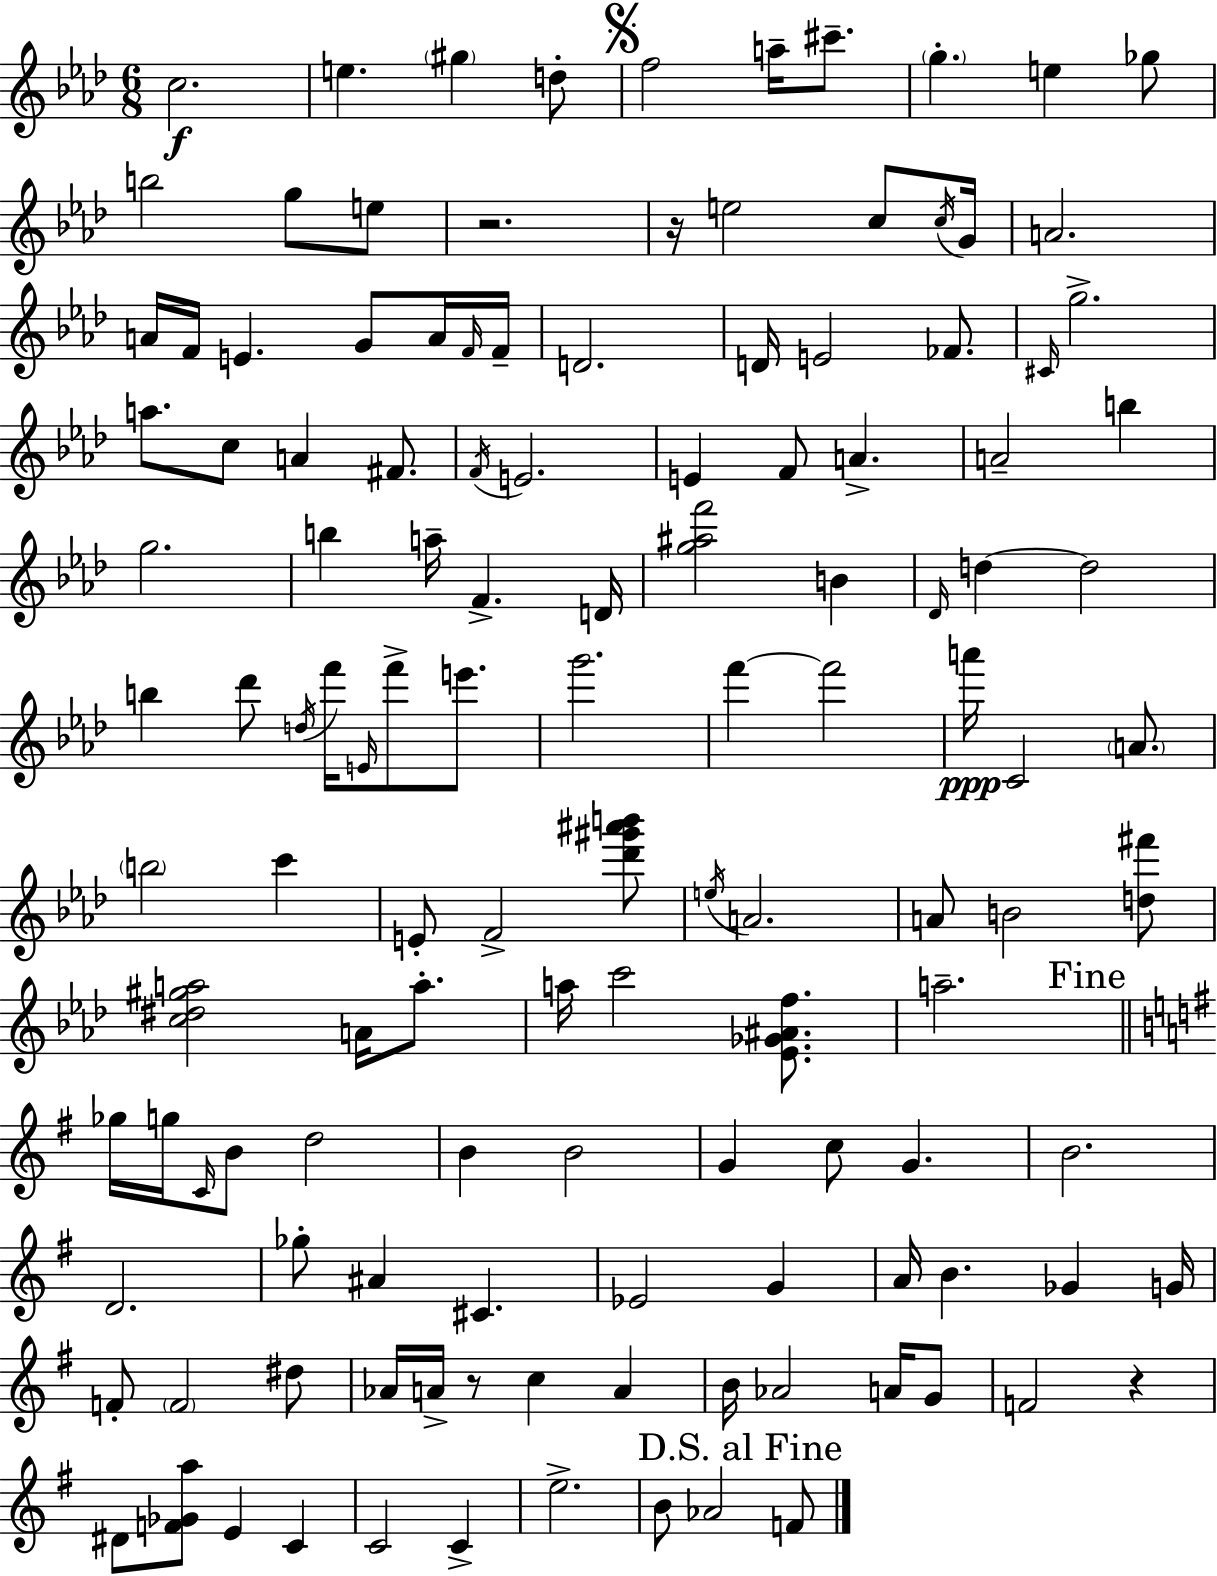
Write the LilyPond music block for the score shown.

{
  \clef treble
  \numericTimeSignature
  \time 6/8
  \key f \minor
  c''2.\f | e''4. \parenthesize gis''4 d''8-. | \mark \markup { \musicglyph "scripts.segno" } f''2 a''16-- cis'''8.-- | \parenthesize g''4.-. e''4 ges''8 | \break b''2 g''8 e''8 | r2. | r16 e''2 c''8 \acciaccatura { c''16 } g'16 | a'2. | \break a'16 f'16 e'4. g'8 a'16 \grace { f'16 } f'16-- | d'2. | d'16 e'2 fes'8. | \grace { cis'16 } g''2.-> | \break a''8. c''8 a'4 fis'8. | \acciaccatura { f'16 } e'2. | e'4 f'8 a'4.-> | a'2-- b''4 | \break g''2. | b''4 a''16-- f'4.-> d'16 | <g'' ais'' f'''>2 b'4 | \grace { des'16 } d''4~ d''2 | \break b''4 des'''8 \acciaccatura { d''16 } f'''16 \grace { e'16 } f'''8-> e'''8. | g'''2. | f'''4~ f'''2 | a'''16\ppp c'2 \parenthesize a'8. | \break \parenthesize b''2 c'''4 | e'8-. f'2-> <des''' gis''' ais''' b'''>8 | \acciaccatura { e''16 } a'2. | a'8 b'2 <d'' fis'''>8 | \break <c'' dis'' gis'' a''>2 a'16 a''8.-. | a''16 c'''2 <ees' ges' ais' f''>8. | a''2.-- | \once \override Score.RehearsalMark.break-visibility = #begin-of-line-invisible \once \override Score.RehearsalMark.self-alignment-X = #RIGHT \mark "Fine" \bar "||" \break \key g \major ges''16 g''16 \grace { c'16 } b'8 d''2 | b'4 b'2 | g'4 c''8 g'4. | b'2. | \break d'2. | ges''8-. ais'4 cis'4. | ees'2 g'4 | a'16 b'4. ges'4 g'16 | \break f'8-. \parenthesize f'2 dis''8 | aes'16 a'16-> r8 c''4 a'4 | b'16 aes'2 a'16 g'8 | f'2 r4 | \break dis'8 <f' ges' a''>8 e'4 c'4 | c'2 c'4-> | e''2.-> | b'8 aes'2 f'8 | \break \once \override Score.RehearsalMark.break-visibility = #begin-of-line-invisible \once \override Score.RehearsalMark.self-alignment-X = #RIGHT \mark "D.S. al Fine" \bar "|."
}